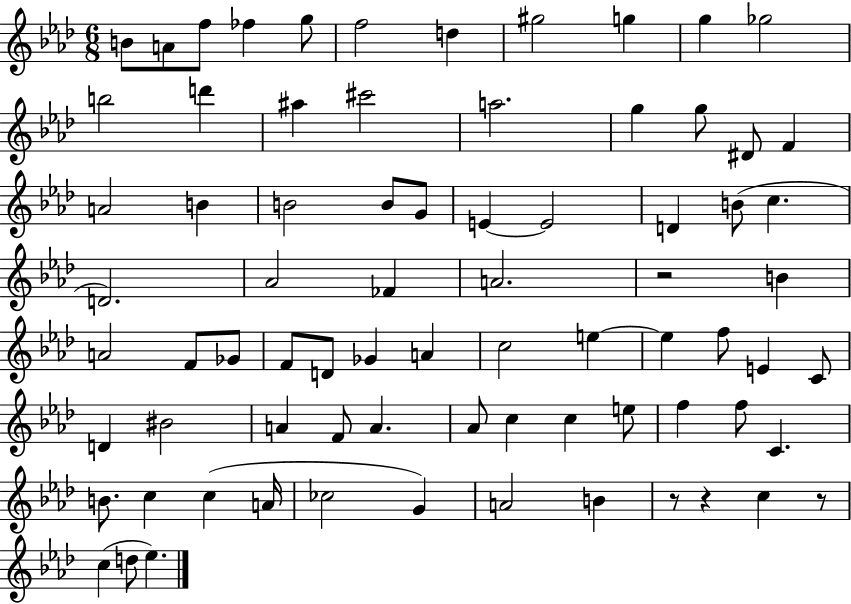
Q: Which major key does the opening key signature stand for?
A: Ab major